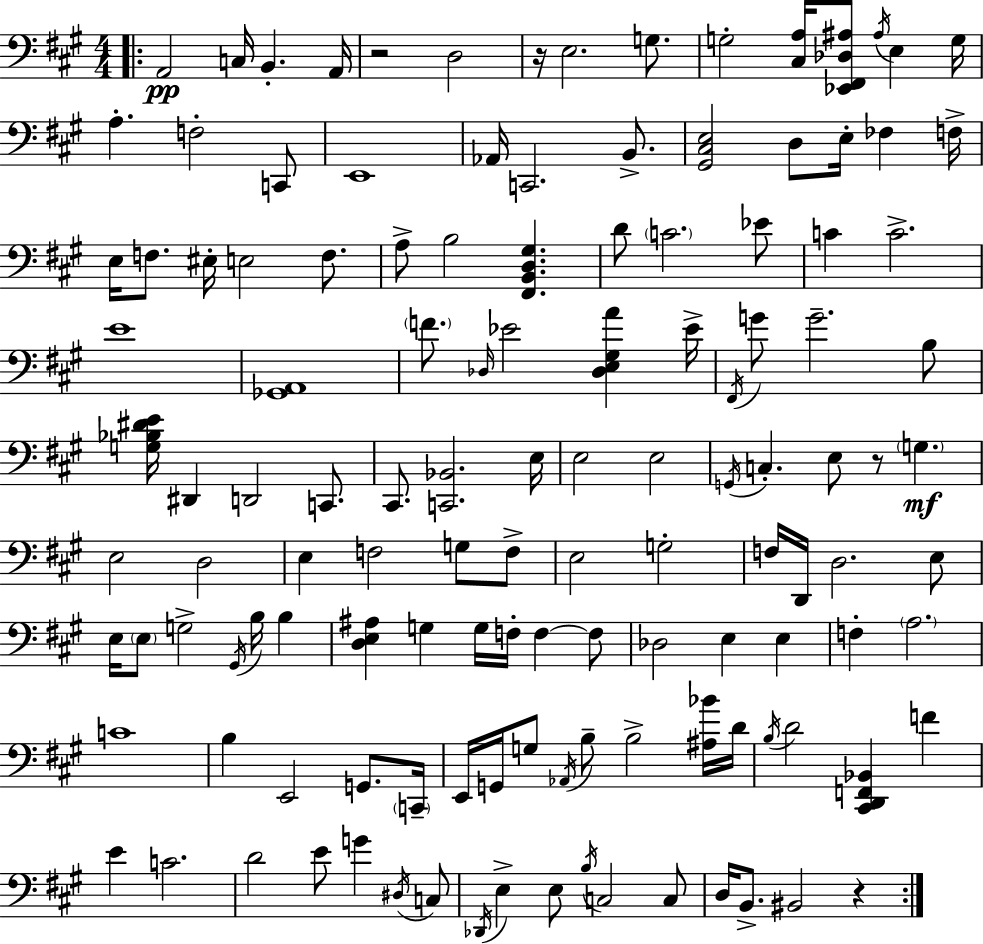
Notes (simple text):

A2/h C3/s B2/q. A2/s R/h D3/h R/s E3/h. G3/e. G3/h [C#3,A3]/s [Eb2,F#2,Db3,A#3]/e {A#3/s} E3/q G3/s A3/q. F3/h C2/e E2/w Ab2/s C2/h. B2/e. [G#2,C#3,E3]/h D3/e E3/s Fb3/q F3/s E3/s F3/e. E#3/s E3/h F3/e. A3/e B3/h [F#2,B2,D3,G#3]/q. D4/e C4/h. Eb4/e C4/q C4/h. E4/w [Gb2,A2]/w F4/e. {Db3/s} Eb4/h [Db3,E3,G#3,A4]/q Eb4/s {F#2/s} G4/e G4/h. B3/e [G3,Bb3,D#4,E4]/s D#2/q D2/h C2/e. C#2/e. [C2,Bb2]/h. E3/s E3/h E3/h {G2/s} C3/q. E3/e R/e G3/q. E3/h D3/h E3/q F3/h G3/e F3/e E3/h G3/h F3/s D2/s D3/h. E3/e E3/s E3/e G3/h {G#2/s} B3/s B3/q [D3,E3,A#3]/q G3/q G3/s F3/s F3/q F3/e Db3/h E3/q E3/q F3/q A3/h. C4/w B3/q E2/h G2/e. C2/s E2/s G2/s G3/e {Ab2/s} B3/e B3/h [A#3,Bb4]/s D4/s {B3/s} D4/h [C#2,D2,F2,Bb2]/q F4/q E4/q C4/h. D4/h E4/e G4/q {D#3/s} C3/e {Db2/s} E3/q E3/e {B3/s} C3/h C3/e D3/s B2/e. B#2/h R/q